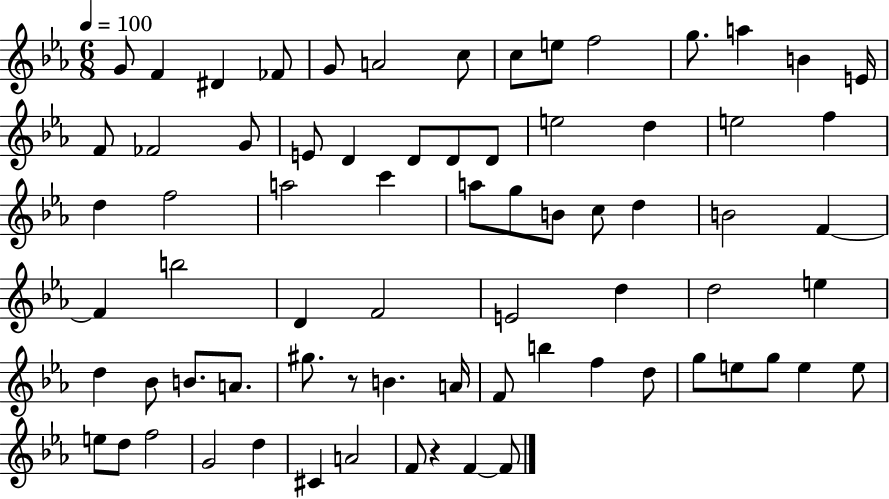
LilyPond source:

{
  \clef treble
  \numericTimeSignature
  \time 6/8
  \key ees \major
  \tempo 4 = 100
  g'8 f'4 dis'4 fes'8 | g'8 a'2 c''8 | c''8 e''8 f''2 | g''8. a''4 b'4 e'16 | \break f'8 fes'2 g'8 | e'8 d'4 d'8 d'8 d'8 | e''2 d''4 | e''2 f''4 | \break d''4 f''2 | a''2 c'''4 | a''8 g''8 b'8 c''8 d''4 | b'2 f'4~ | \break f'4 b''2 | d'4 f'2 | e'2 d''4 | d''2 e''4 | \break d''4 bes'8 b'8. a'8. | gis''8. r8 b'4. a'16 | f'8 b''4 f''4 d''8 | g''8 e''8 g''8 e''4 e''8 | \break e''8 d''8 f''2 | g'2 d''4 | cis'4 a'2 | f'8 r4 f'4~ f'8 | \break \bar "|."
}